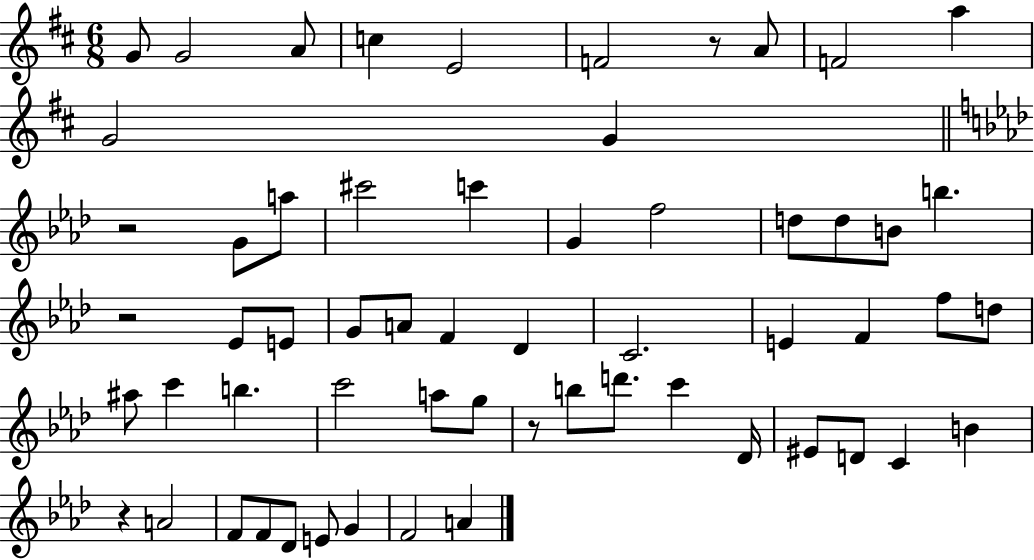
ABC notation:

X:1
T:
M:6/8
L:1/8
K:D
G G4 A | =c2 E4 | =F4 z A | =F4 a2 |
G4 G2 ||
K:Ab
z4 G =a | ^c'4 =c'2 | G2 f4 | =d =d =B =b3 |
z4 E =E | G =A F2 D2 | C6 | =E2 F2 f =d |
^a c'2 =b3 | c'4 =a g | z =b =d'3/2 c'2 _D/2 | ^E =D C2 =B2 |
z2 =A4 | F F D =E G2 | F4 =A2 |]